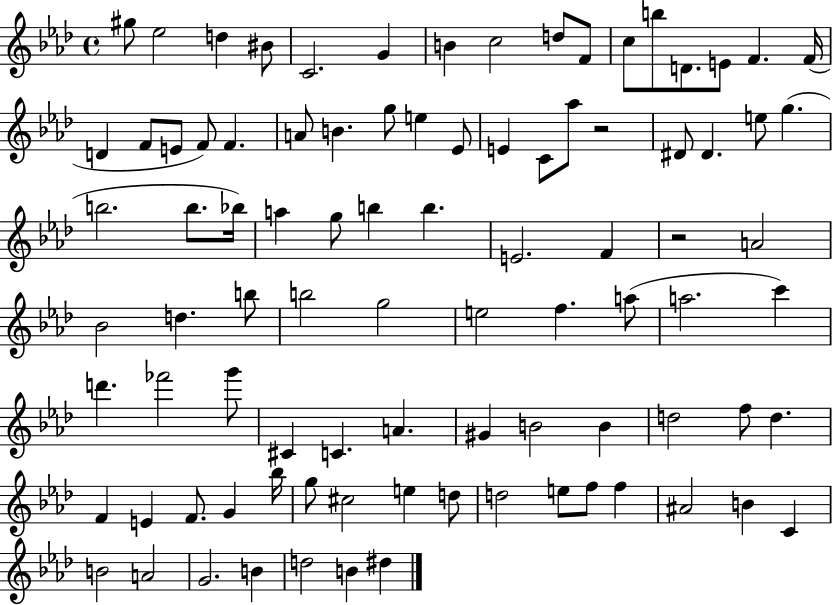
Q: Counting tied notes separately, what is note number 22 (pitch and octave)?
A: A4